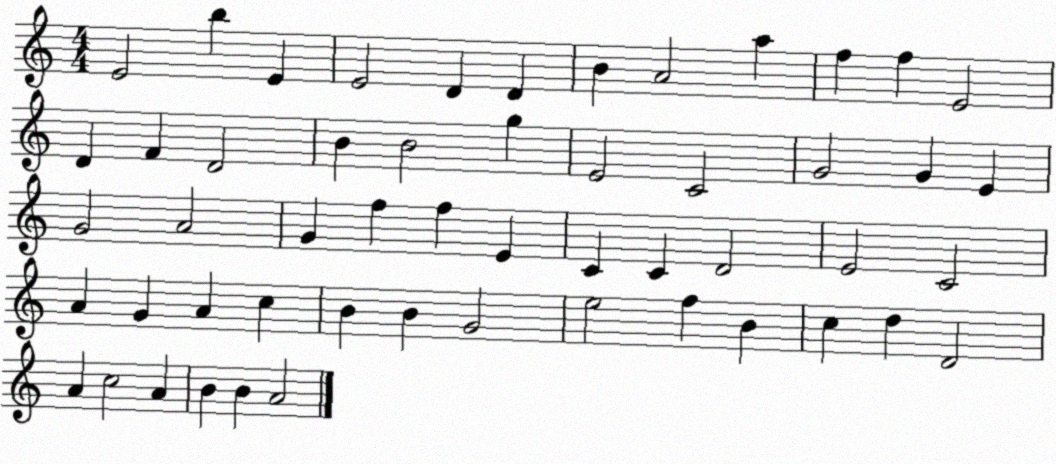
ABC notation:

X:1
T:
M:4/4
L:1/8
K:C
E4 b2 E2 | E4 D2 D2 | B2 A4 a2 | f2 f2 E4 |
D2 F2 D4 | B2 B4 g2 | E4 C4 | G4 G2 E2 |
G4 A4 | G2 f2 f2 E2 | C2 C2 D4 | E4 C4 |
A2 G2 A2 c2 | B2 B2 G4 | e4 f2 B2 | c2 d2 D4 |
A2 c4 A2 | B2 B2 A4 |]